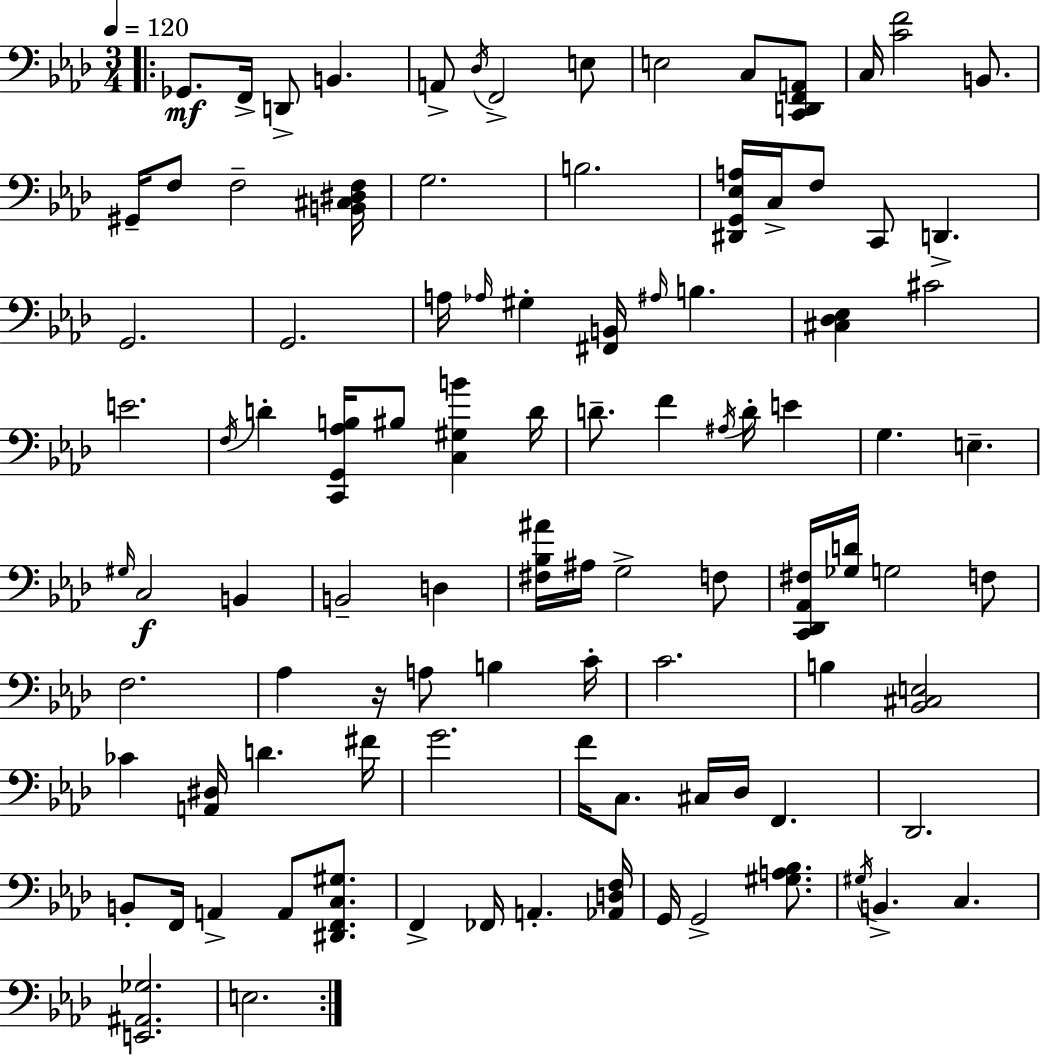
{
  \clef bass
  \numericTimeSignature
  \time 3/4
  \key aes \major
  \tempo 4 = 120
  \repeat volta 2 { \bar ".|:" ges,8.\mf f,16-> d,8-> b,4. | a,8-> \acciaccatura { des16 } f,2-> e8 | e2 c8 <c, d, f, a,>8 | c16 <c' f'>2 b,8. | \break gis,16-- f8 f2-- <b, cis dis f>16 | g2. | b2. | <dis, g, ees a>16 c16-> f8 c,8 d,4.-> | \break g,2. | g,2. | a16 \grace { aes16 } gis4-. <fis, b,>16 \grace { ais16 } b4. | <cis des ees>4 cis'2 | \break e'2. | \acciaccatura { f16 } d'4-. <c, g, aes b>16 bis8 <c gis b'>4 d'16 | d'8.-- f'4 \acciaccatura { ais16 } d'16-. e'4 | g4. e4.-- | \break \grace { gis16 }\f c2 b,4 | b,2-- d4 | <fis bes ais'>16 ais16 g2-> f8 | <c, des, aes, fis>16 <ges d'>16 g2 f8 | \break f2. | aes4 r16 a8 b4 c'16-. | c'2. | b4 <bes, cis e>2 | \break ces'4 <a, dis>16 d'4. fis'16 | g'2. | f'16 c8. cis16 des16 f,4. | des,2. | \break b,8-. f,16 a,4-> a,8 <dis, f, c gis>8. | f,4-> fes,16 a,4.-. <aes, d f>16 | g,16 g,2-> <gis a bes>8. | \acciaccatura { gis16 } b,4.-> c4. | \break <e, ais, ges>2. | e2. | }
}